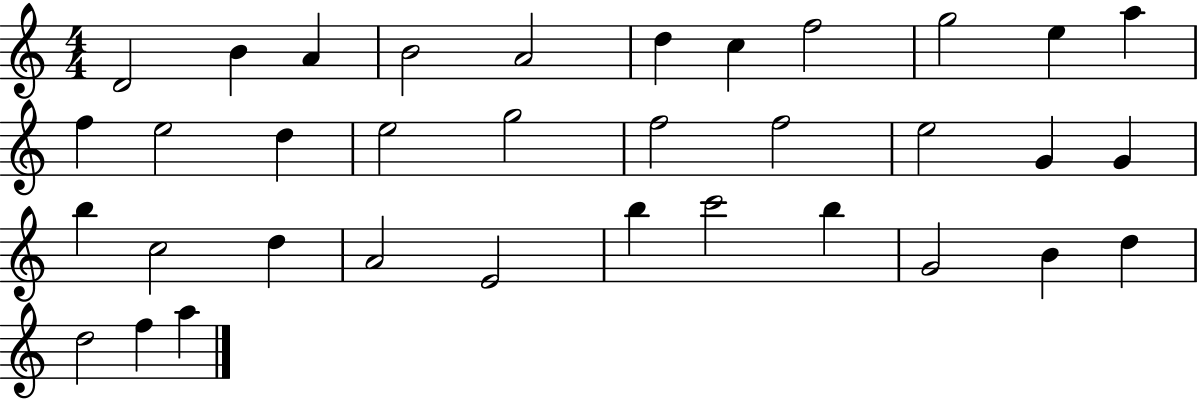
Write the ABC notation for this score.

X:1
T:
M:4/4
L:1/8
K:C
D4 B2 A2 | B4 A4 | d2 c2 f4 | g4 e2 a2 |
f2 e4 d2 | e4 g4 | f4 f4 | e4 G2 G2 |
b2 c4 d2 | A4 E4 | b2 c'4 b2 | G4 B2 d2 |
d4 f2 a2 |]